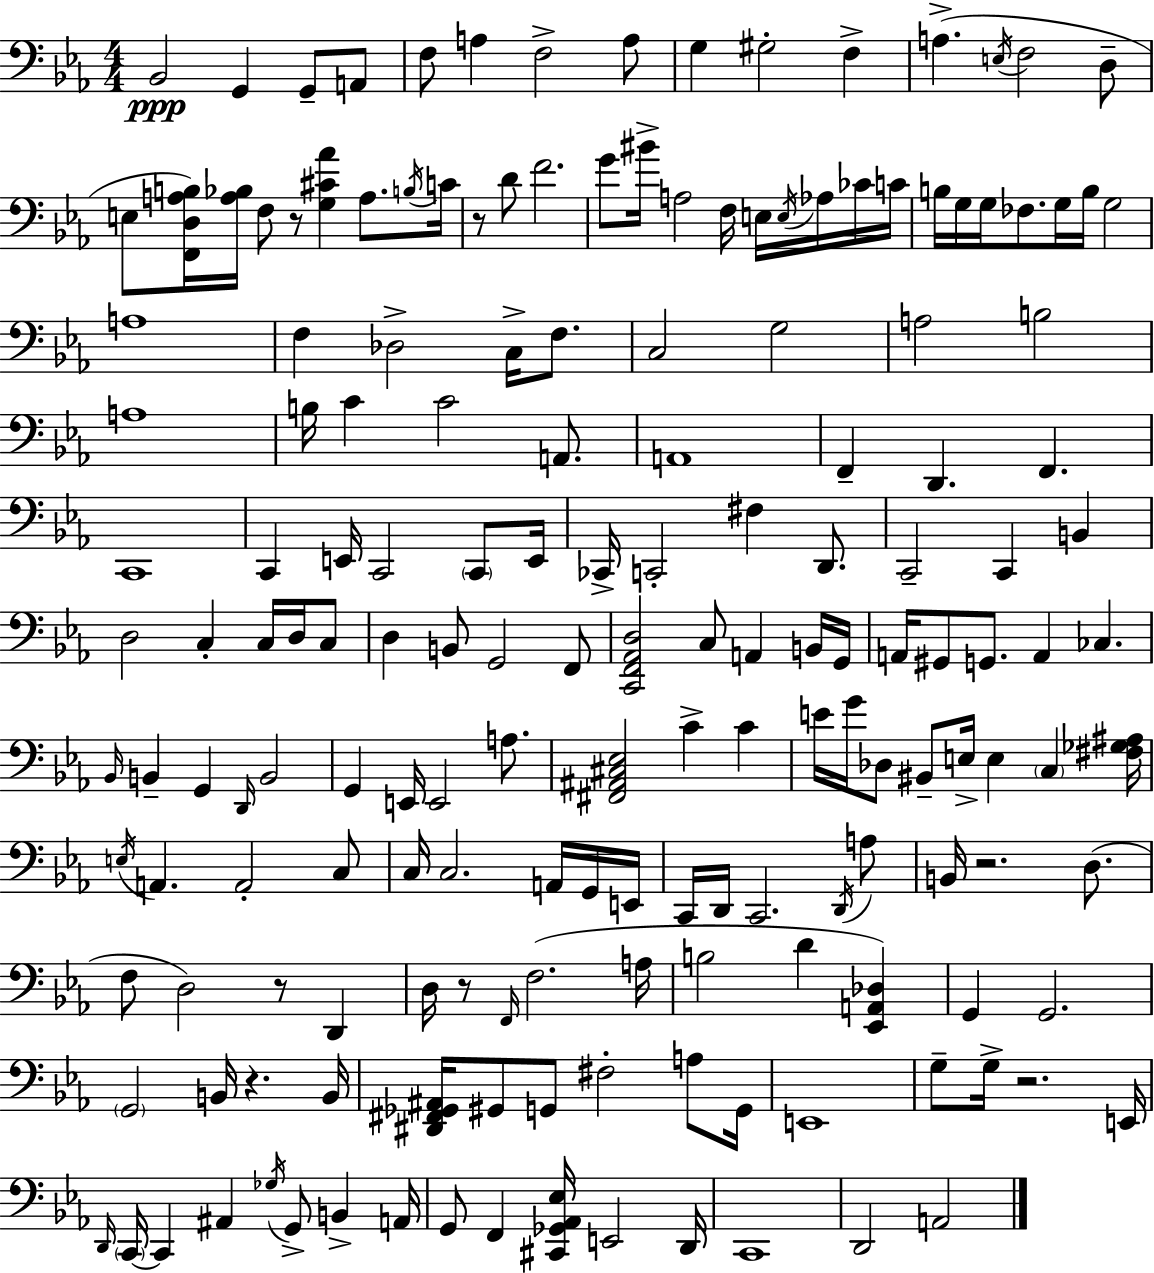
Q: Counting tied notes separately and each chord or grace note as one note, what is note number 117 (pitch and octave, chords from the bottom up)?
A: C3